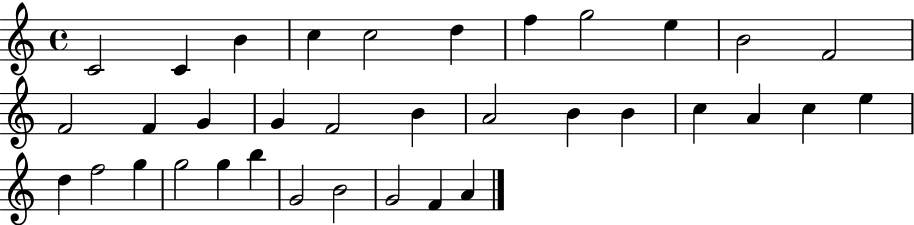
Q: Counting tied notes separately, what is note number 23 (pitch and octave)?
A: C5